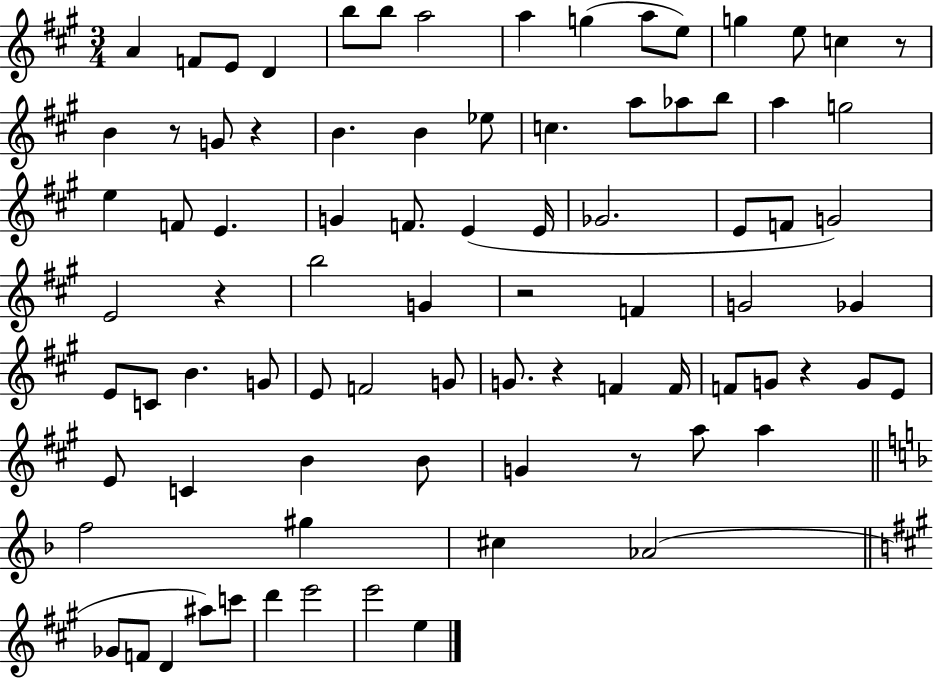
A4/q F4/e E4/e D4/q B5/e B5/e A5/h A5/q G5/q A5/e E5/e G5/q E5/e C5/q R/e B4/q R/e G4/e R/q B4/q. B4/q Eb5/e C5/q. A5/e Ab5/e B5/e A5/q G5/h E5/q F4/e E4/q. G4/q F4/e. E4/q E4/s Gb4/h. E4/e F4/e G4/h E4/h R/q B5/h G4/q R/h F4/q G4/h Gb4/q E4/e C4/e B4/q. G4/e E4/e F4/h G4/e G4/e. R/q F4/q F4/s F4/e G4/e R/q G4/e E4/e E4/e C4/q B4/q B4/e G4/q R/e A5/e A5/q F5/h G#5/q C#5/q Ab4/h Gb4/e F4/e D4/q A#5/e C6/e D6/q E6/h E6/h E5/q